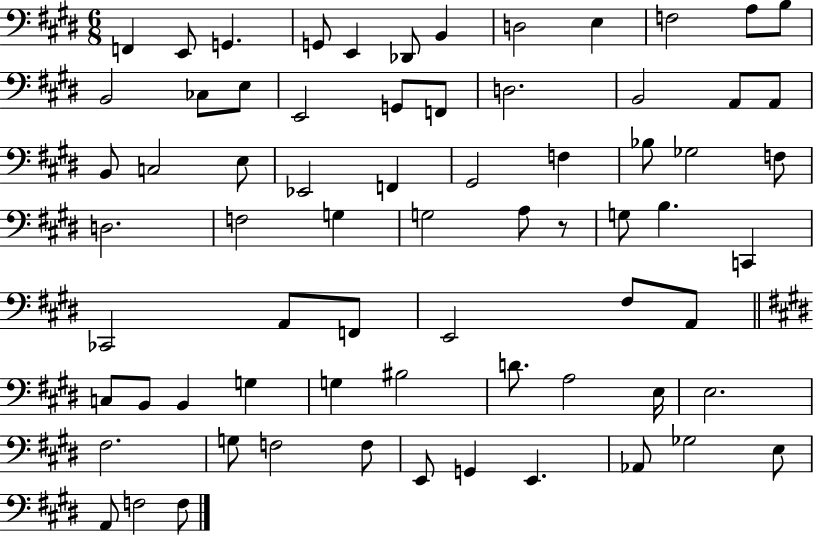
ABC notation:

X:1
T:
M:6/8
L:1/8
K:E clef=bass
=F,,2 E,, =G,,3 | =G,, E,,2 _D,, B,,2 | =D,4 E,2 | =F,4 A, B, |
B,,4 _C, E, | E,,4 =G,, =F,, | =D,6 | B,,4 A,, A,, |
B,, =C,4 E, | _E,,4 =F,,2 | G,,4 =F,2 | _B, _G,4 =F, |
=D,6 | =F,4 =G,2 | =G,4 A, z | =G, B,3 =C,,2 |
_C,,4 A,, =F,, | E,,4 F, A,, ||
K:E clef=bass
=C, B,, B,,2 =G,2 | =G,2 ^B,4 | =D3/2 A,4 E,/2 | E,6 |
F,6 | =G, =F,4 =F, | E,, =G,,2 E,,3 | _A,, _G,4 E, |
A,, =F,4 =F, |]